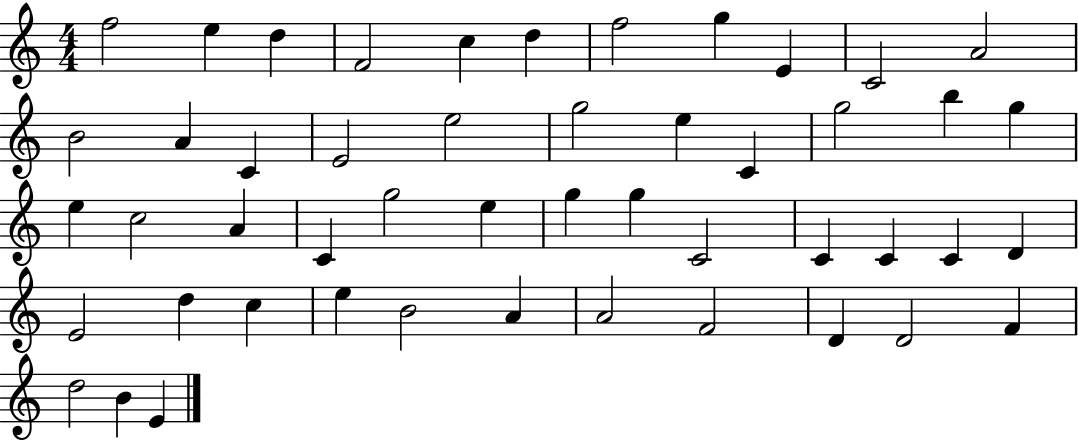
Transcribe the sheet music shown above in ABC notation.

X:1
T:
M:4/4
L:1/8
K:C
f4 e2 d2 | F4 c2 d2 | f4 g2 E2 | C4 A4 |
B4 A2 C2 | E4 e4 | g4 e2 C2 | g4 b2 g2 |
e2 c4 A2 | C2 g4 e2 | g2 g2 C4 | C2 C2 C2 D2 |
E4 d2 c2 | e2 B4 A2 | A4 F4 | D2 D4 F2 |
d4 B2 E2 |]